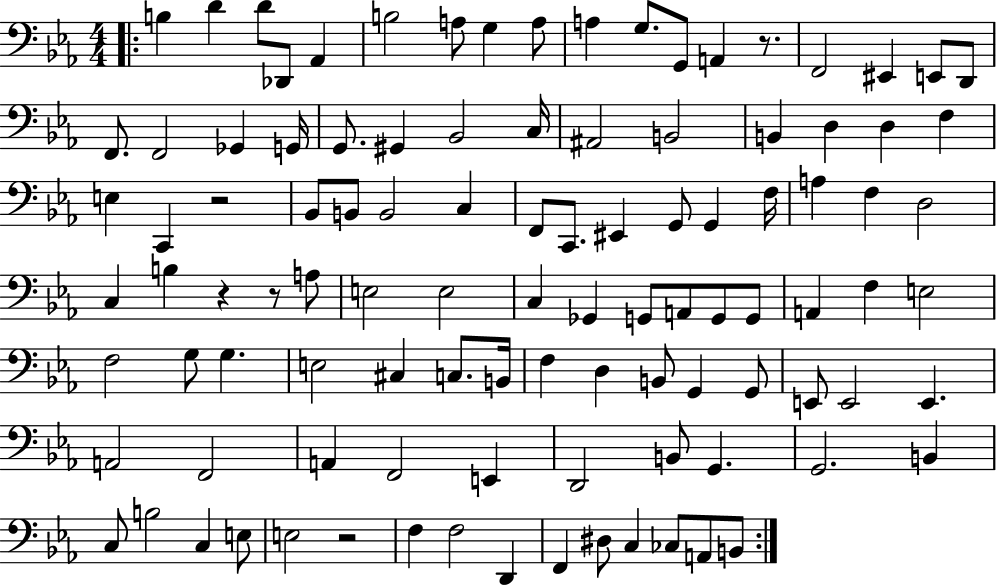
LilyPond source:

{
  \clef bass
  \numericTimeSignature
  \time 4/4
  \key ees \major
  \repeat volta 2 { \bar ".|:" b4 d'4 d'8 des,8 aes,4 | b2 a8 g4 a8 | a4 g8. g,8 a,4 r8. | f,2 eis,4 e,8 d,8 | \break f,8. f,2 ges,4 g,16 | g,8. gis,4 bes,2 c16 | ais,2 b,2 | b,4 d4 d4 f4 | \break e4 c,4 r2 | bes,8 b,8 b,2 c4 | f,8 c,8. eis,4 g,8 g,4 f16 | a4 f4 d2 | \break c4 b4 r4 r8 a8 | e2 e2 | c4 ges,4 g,8 a,8 g,8 g,8 | a,4 f4 e2 | \break f2 g8 g4. | e2 cis4 c8. b,16 | f4 d4 b,8 g,4 g,8 | e,8 e,2 e,4. | \break a,2 f,2 | a,4 f,2 e,4 | d,2 b,8 g,4. | g,2. b,4 | \break c8 b2 c4 e8 | e2 r2 | f4 f2 d,4 | f,4 dis8 c4 ces8 a,8 b,8 | \break }
}